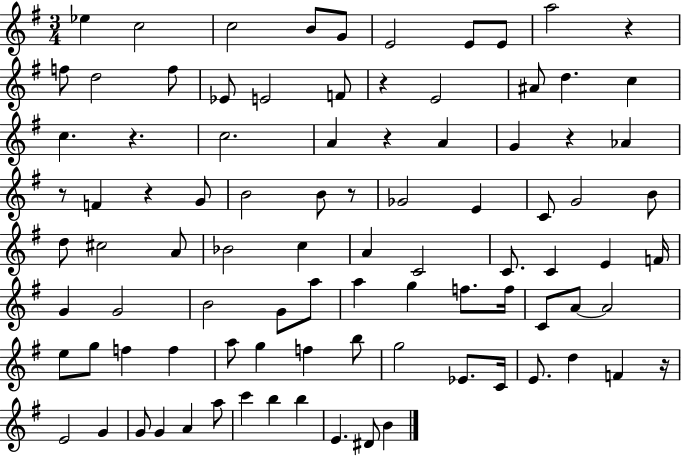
Eb5/q C5/h C5/h B4/e G4/e E4/h E4/e E4/e A5/h R/q F5/e D5/h F5/e Eb4/e E4/h F4/e R/q E4/h A#4/e D5/q. C5/q C5/q. R/q. C5/h. A4/q R/q A4/q G4/q R/q Ab4/q R/e F4/q R/q G4/e B4/h B4/e R/e Gb4/h E4/q C4/e G4/h B4/e D5/e C#5/h A4/e Bb4/h C5/q A4/q C4/h C4/e. C4/q E4/q F4/s G4/q G4/h B4/h G4/e A5/e A5/q G5/q F5/e. F5/s C4/e A4/e A4/h E5/e G5/e F5/q F5/q A5/e G5/q F5/q B5/e G5/h Eb4/e. C4/s E4/e. D5/q F4/q R/s E4/h G4/q G4/e G4/q A4/q A5/e C6/q B5/q B5/q E4/q. D#4/e B4/q